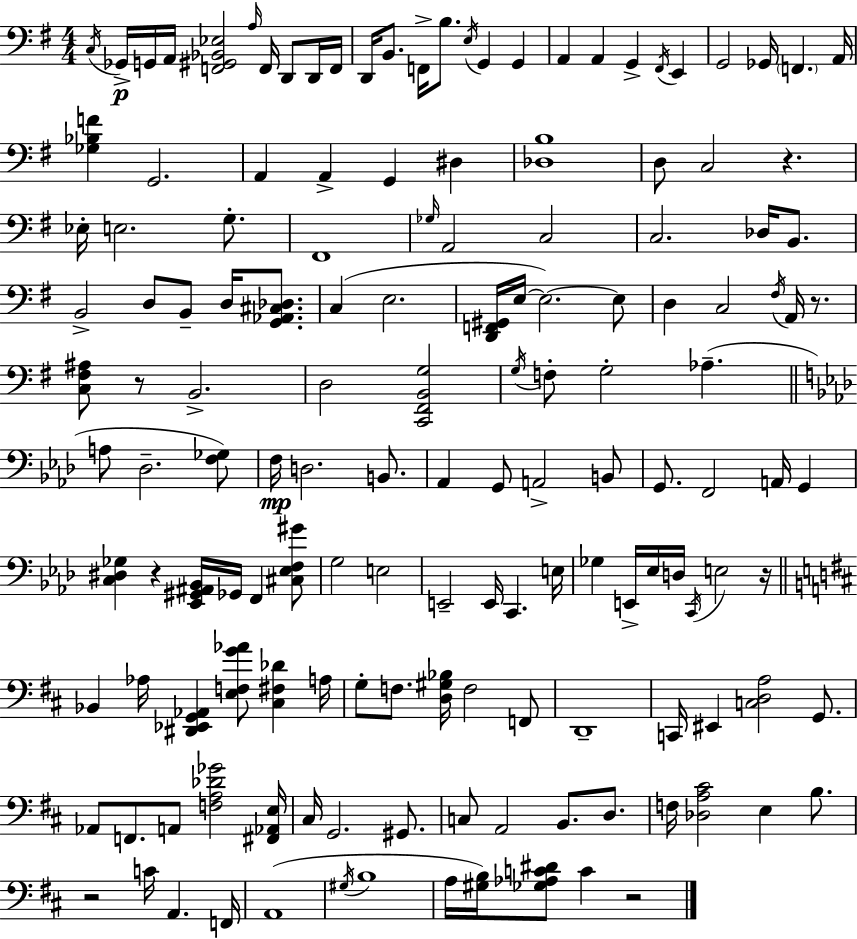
{C3/s} Gb2/s G2/s A2/s [F2,G#2,Bb2,Eb3]/h {A3/s} F2/s D2/e D2/s F2/s D2/s B2/e. F2/s B3/e. {E3/s} G2/q G2/q A2/q A2/q G2/q {F#2/s} E2/q G2/h Gb2/s F2/q. A2/s [Gb3,Bb3,F4]/q G2/h. A2/q A2/q G2/q D#3/q [Db3,B3]/w D3/e C3/h R/q. Eb3/s E3/h. G3/e. F#2/w {Gb3/s} A2/h C3/h C3/h. Db3/s B2/e. B2/h D3/e B2/e D3/s [G2,Ab2,C#3,Db3]/e. C3/q E3/h. [D2,F2,G#2]/s E3/s E3/h. E3/e D3/q C3/h {F#3/s} A2/s R/e. [C3,F#3,A#3]/e R/e B2/h. D3/h [C2,F#2,B2,G3]/h {G3/s} F3/e G3/h Ab3/q. A3/e Db3/h. [F3,Gb3]/e F3/s D3/h. B2/e. Ab2/q G2/e A2/h B2/e G2/e. F2/h A2/s G2/q [C3,D#3,Gb3]/q R/q [Eb2,G#2,A#2,Bb2]/s Gb2/s F2/q [C#3,Eb3,F3,G#4]/e G3/h E3/h E2/h E2/s C2/q. E3/s Gb3/q E2/s Eb3/s D3/s {C2/s} E3/h R/s Bb2/q Ab3/s [D#2,Eb2,G2,Ab2]/q [E3,F3,G4,Ab4]/e [C#3,F#3,Db4]/q A3/s G3/e F3/e. [D3,G#3,Bb3]/s F3/h F2/e D2/w C2/s E#2/q [C3,D3,A3]/h G2/e. Ab2/e F2/e. A2/e [F3,A3,Db4,Gb4]/h [F#2,Ab2,E3]/s C#3/s G2/h. G#2/e. C3/e A2/h B2/e. D3/e. F3/s [Db3,A3,C#4]/h E3/q B3/e. R/h C4/s A2/q. F2/s A2/w {G#3/s} B3/w A3/s [G#3,B3]/s [Gb3,Ab3,C4,D#4]/e C4/q R/h